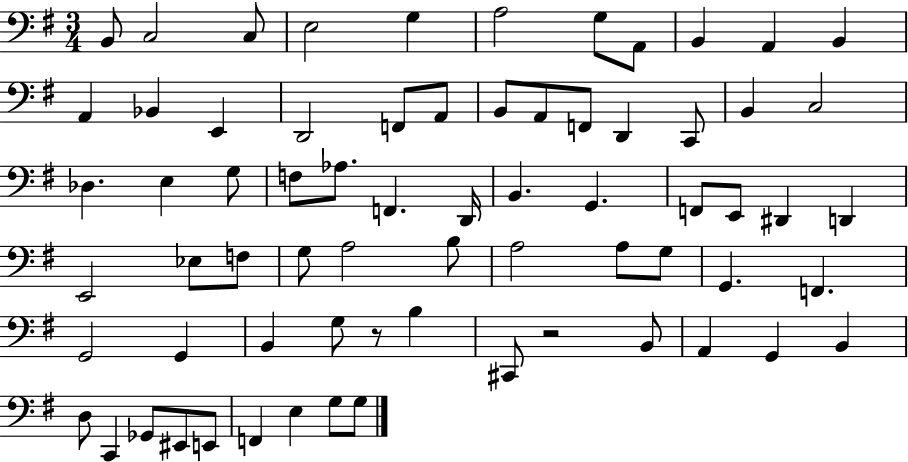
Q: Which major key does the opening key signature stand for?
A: G major